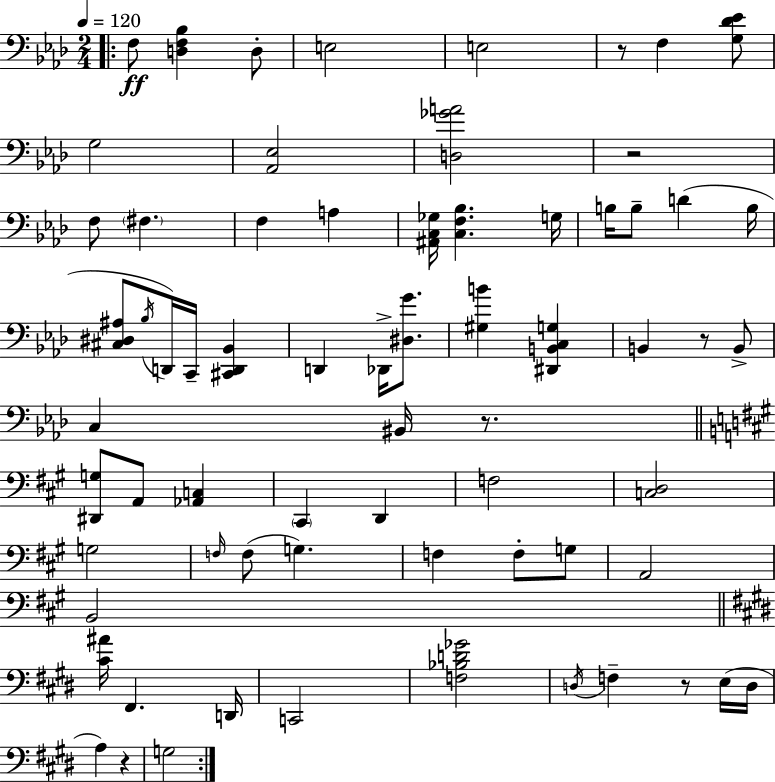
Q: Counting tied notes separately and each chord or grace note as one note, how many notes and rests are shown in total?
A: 68